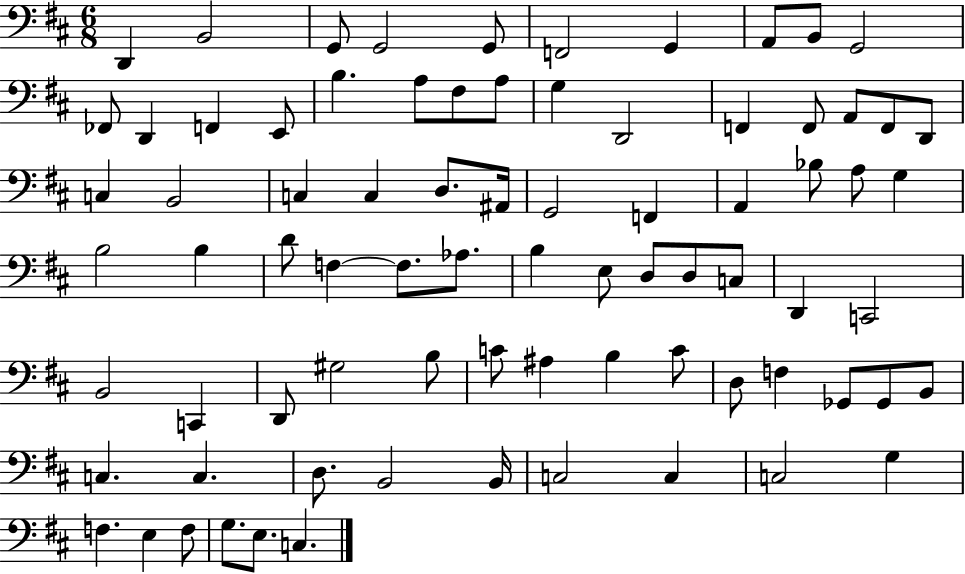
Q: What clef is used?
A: bass